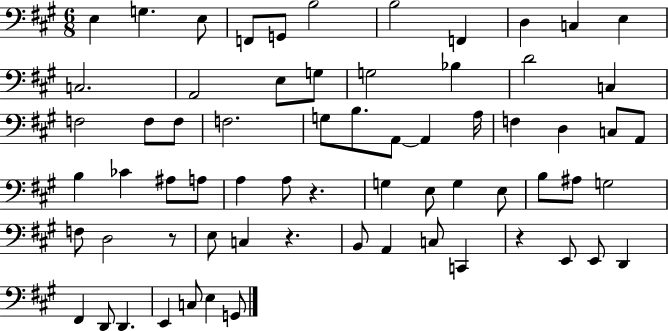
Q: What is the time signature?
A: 6/8